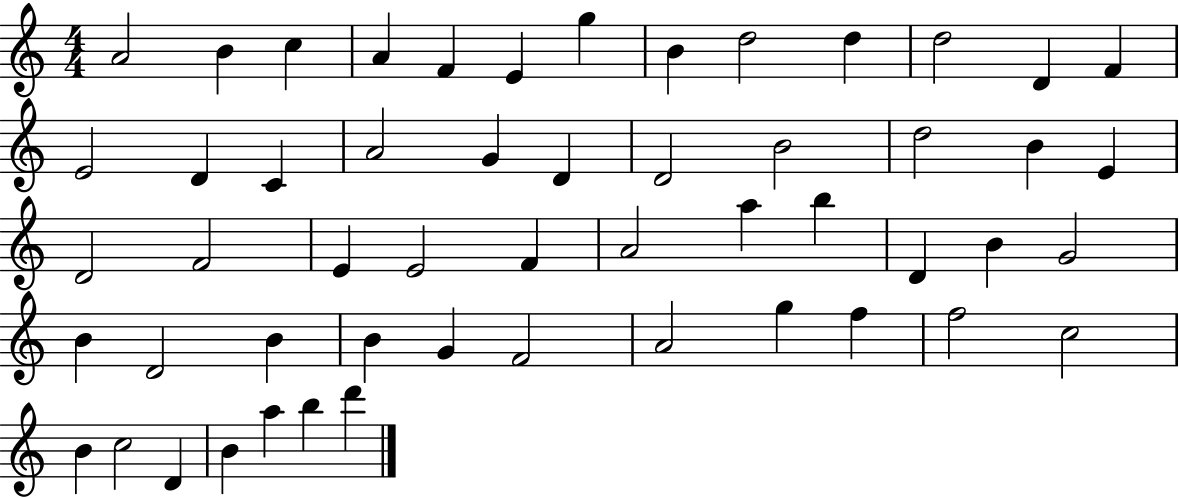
{
  \clef treble
  \numericTimeSignature
  \time 4/4
  \key c \major
  a'2 b'4 c''4 | a'4 f'4 e'4 g''4 | b'4 d''2 d''4 | d''2 d'4 f'4 | \break e'2 d'4 c'4 | a'2 g'4 d'4 | d'2 b'2 | d''2 b'4 e'4 | \break d'2 f'2 | e'4 e'2 f'4 | a'2 a''4 b''4 | d'4 b'4 g'2 | \break b'4 d'2 b'4 | b'4 g'4 f'2 | a'2 g''4 f''4 | f''2 c''2 | \break b'4 c''2 d'4 | b'4 a''4 b''4 d'''4 | \bar "|."
}